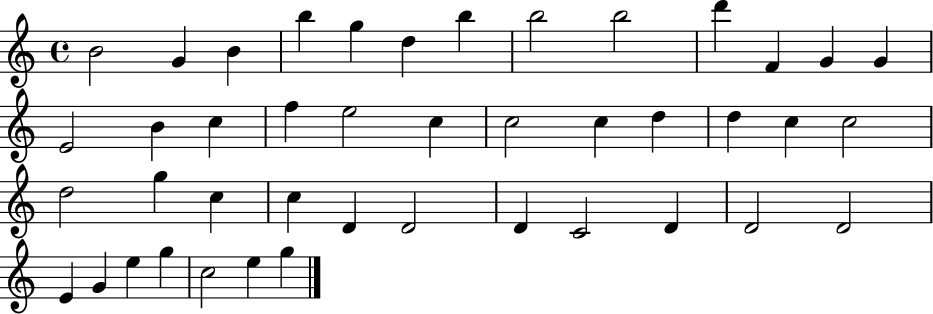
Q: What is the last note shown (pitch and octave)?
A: G5